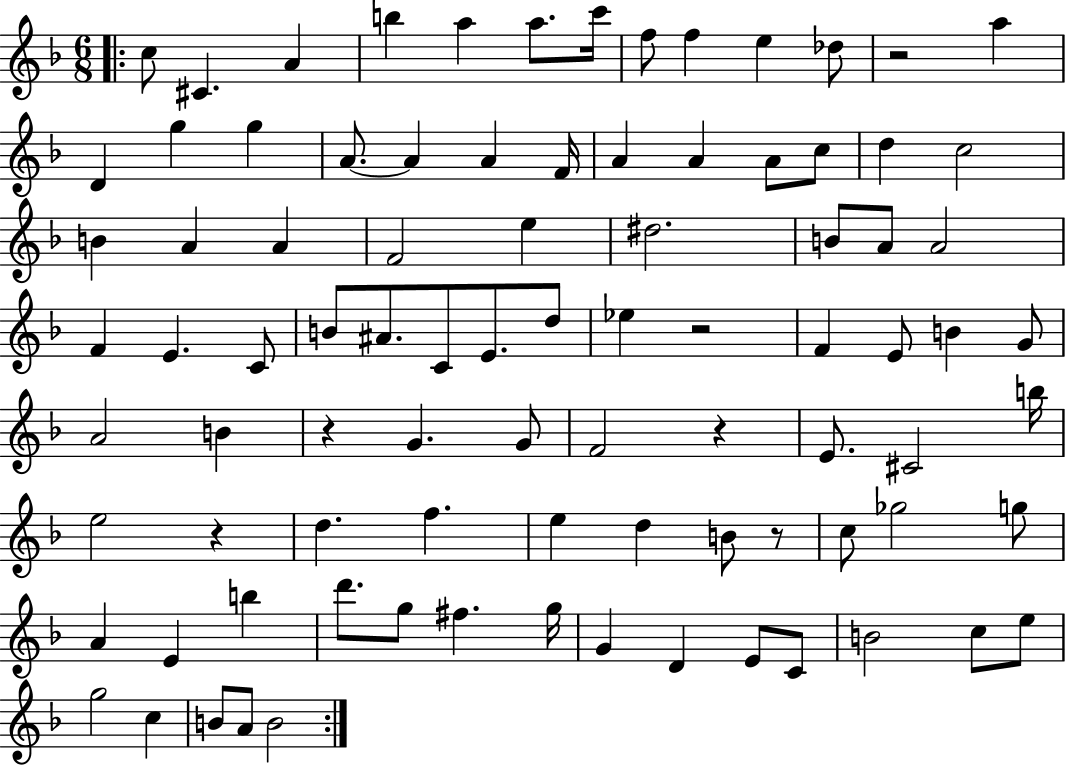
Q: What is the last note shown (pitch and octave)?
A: B4